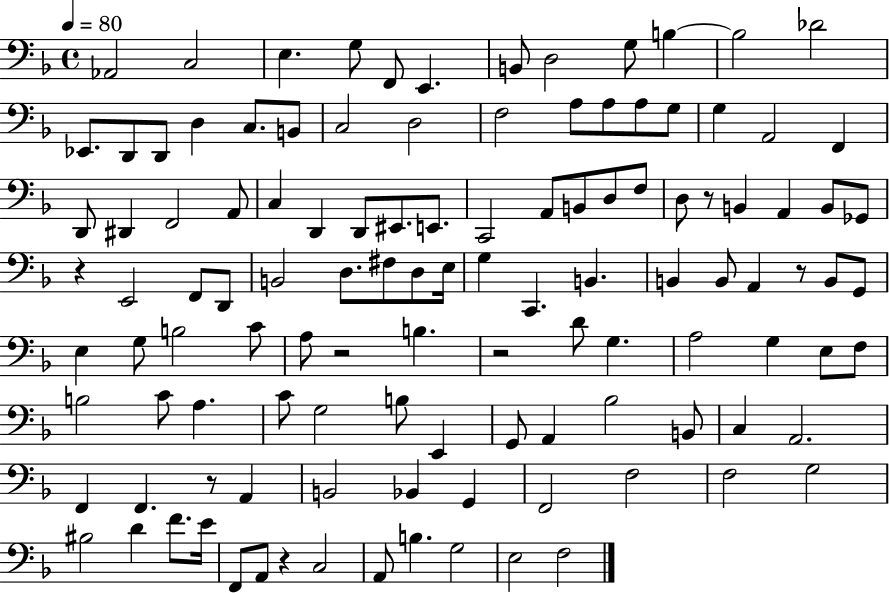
{
  \clef bass
  \time 4/4
  \defaultTimeSignature
  \key f \major
  \tempo 4 = 80
  aes,2 c2 | e4. g8 f,8 e,4. | b,8 d2 g8 b4~ | b2 des'2 | \break ees,8. d,8 d,8 d4 c8. b,8 | c2 d2 | f2 a8 a8 a8 g8 | g4 a,2 f,4 | \break d,8 dis,4 f,2 a,8 | c4 d,4 d,8 eis,8. e,8. | c,2 a,8 b,8 d8 f8 | d8 r8 b,4 a,4 b,8 ges,8 | \break r4 e,2 f,8 d,8 | b,2 d8. fis8 d8 e16 | g4 c,4. b,4. | b,4 b,8 a,4 r8 b,8 g,8 | \break e4 g8 b2 c'8 | a8 r2 b4. | r2 d'8 g4. | a2 g4 e8 f8 | \break b2 c'8 a4. | c'8 g2 b8 e,4 | g,8 a,4 bes2 b,8 | c4 a,2. | \break f,4 f,4. r8 a,4 | b,2 bes,4 g,4 | f,2 f2 | f2 g2 | \break bis2 d'4 f'8. e'16 | f,8 a,8 r4 c2 | a,8 b4. g2 | e2 f2 | \break \bar "|."
}